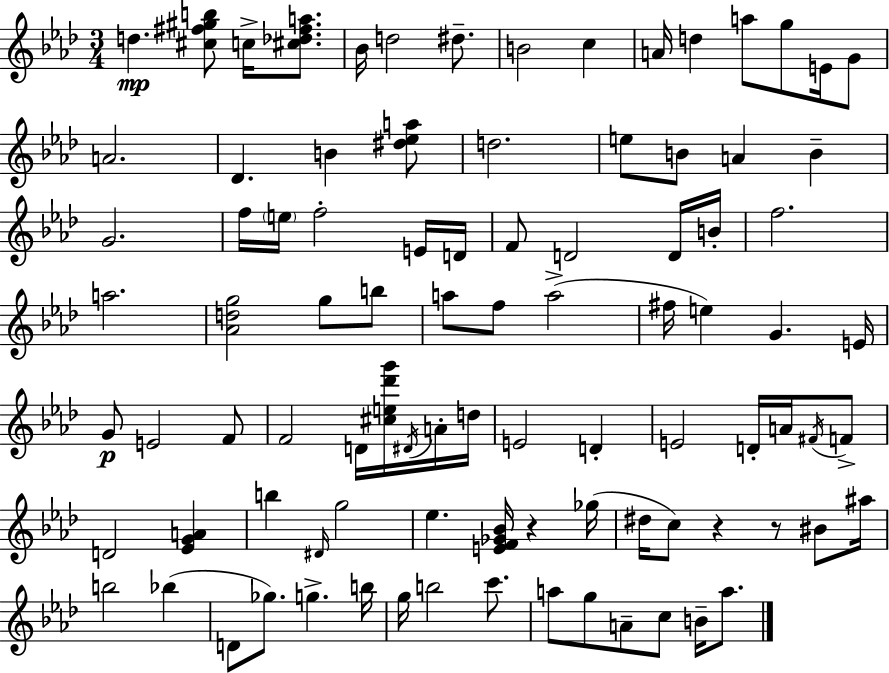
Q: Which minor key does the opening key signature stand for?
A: F minor